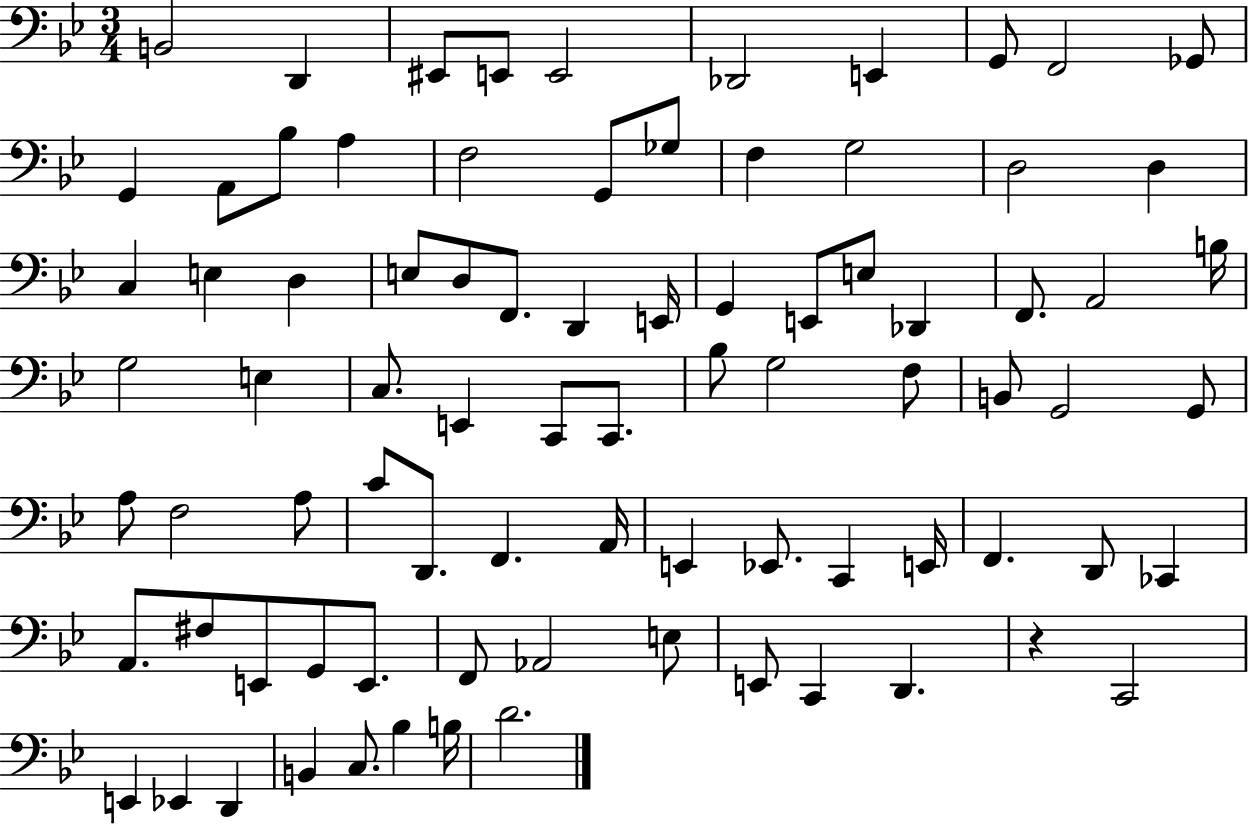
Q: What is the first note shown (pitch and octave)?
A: B2